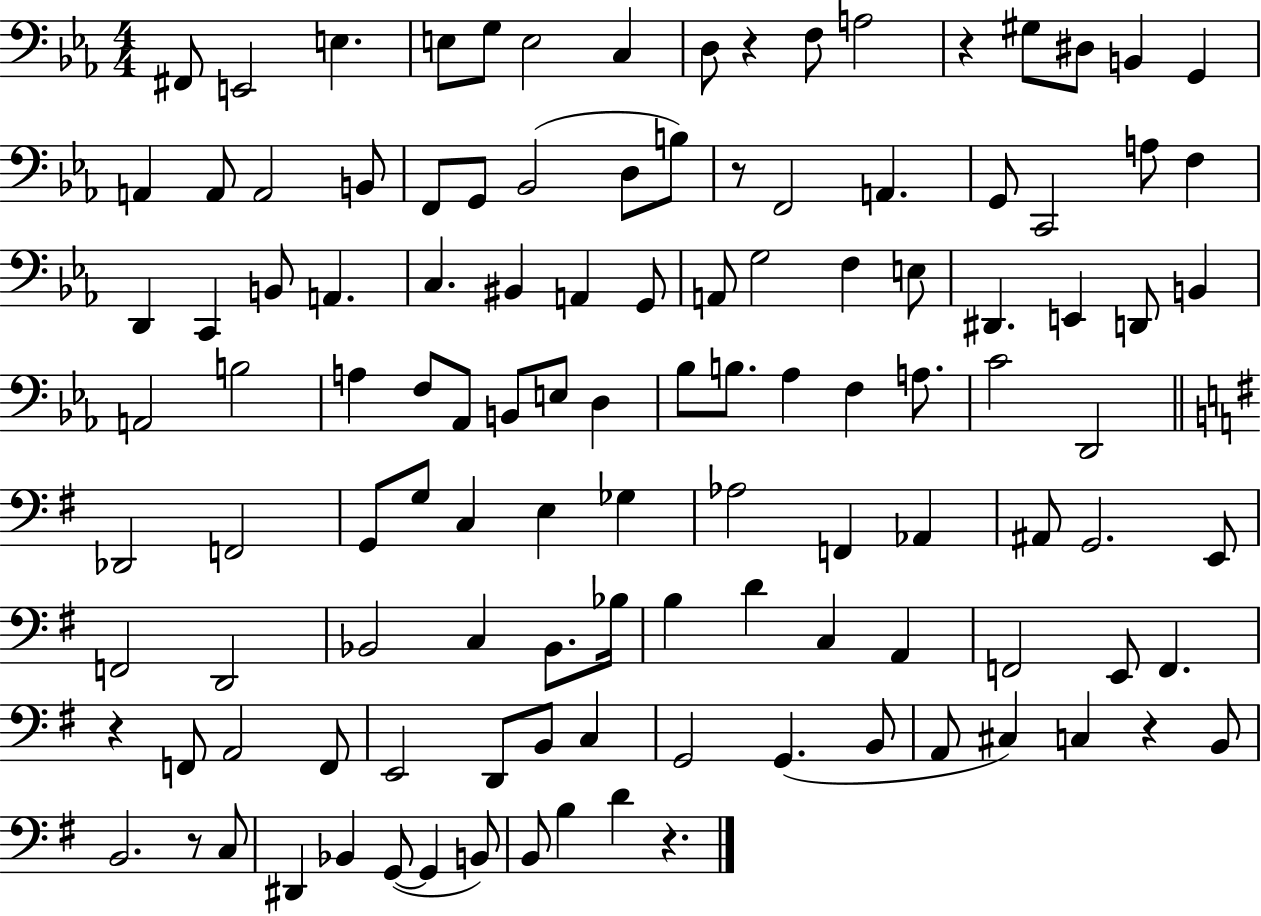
{
  \clef bass
  \numericTimeSignature
  \time 4/4
  \key ees \major
  fis,8 e,2 e4. | e8 g8 e2 c4 | d8 r4 f8 a2 | r4 gis8 dis8 b,4 g,4 | \break a,4 a,8 a,2 b,8 | f,8 g,8 bes,2( d8 b8) | r8 f,2 a,4. | g,8 c,2 a8 f4 | \break d,4 c,4 b,8 a,4. | c4. bis,4 a,4 g,8 | a,8 g2 f4 e8 | dis,4. e,4 d,8 b,4 | \break a,2 b2 | a4 f8 aes,8 b,8 e8 d4 | bes8 b8. aes4 f4 a8. | c'2 d,2 | \break \bar "||" \break \key e \minor des,2 f,2 | g,8 g8 c4 e4 ges4 | aes2 f,4 aes,4 | ais,8 g,2. e,8 | \break f,2 d,2 | bes,2 c4 bes,8. bes16 | b4 d'4 c4 a,4 | f,2 e,8 f,4. | \break r4 f,8 a,2 f,8 | e,2 d,8 b,8 c4 | g,2 g,4.( b,8 | a,8 cis4) c4 r4 b,8 | \break b,2. r8 c8 | dis,4 bes,4 g,8~( g,4 b,8) | b,8 b4 d'4 r4. | \bar "|."
}